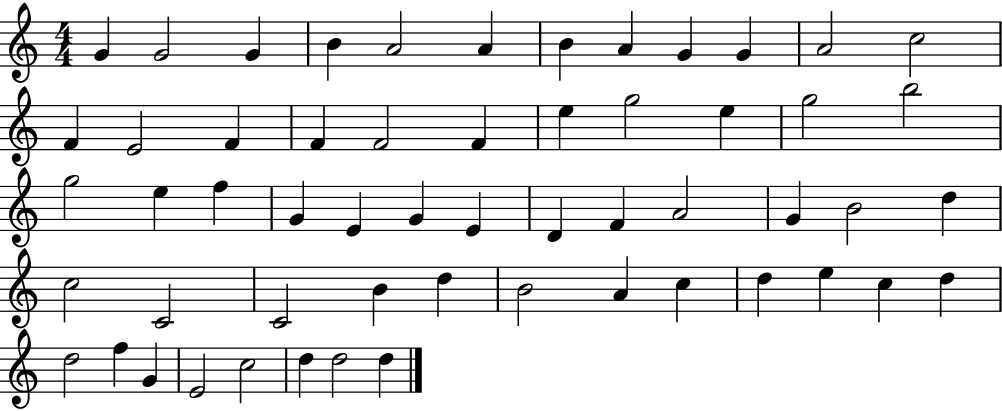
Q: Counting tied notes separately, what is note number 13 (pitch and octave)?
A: F4